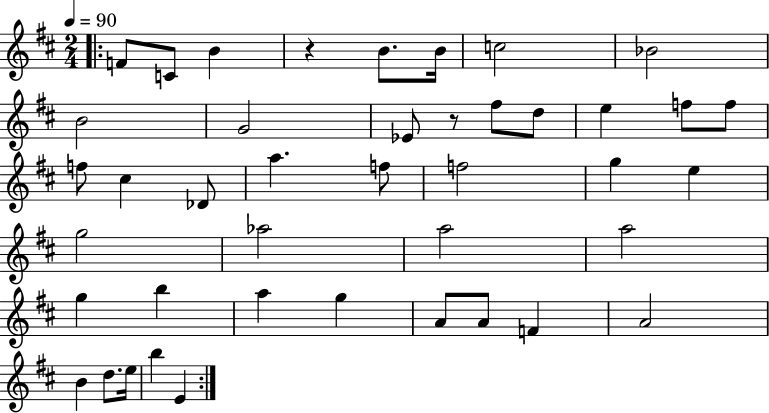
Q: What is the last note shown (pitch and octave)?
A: E4